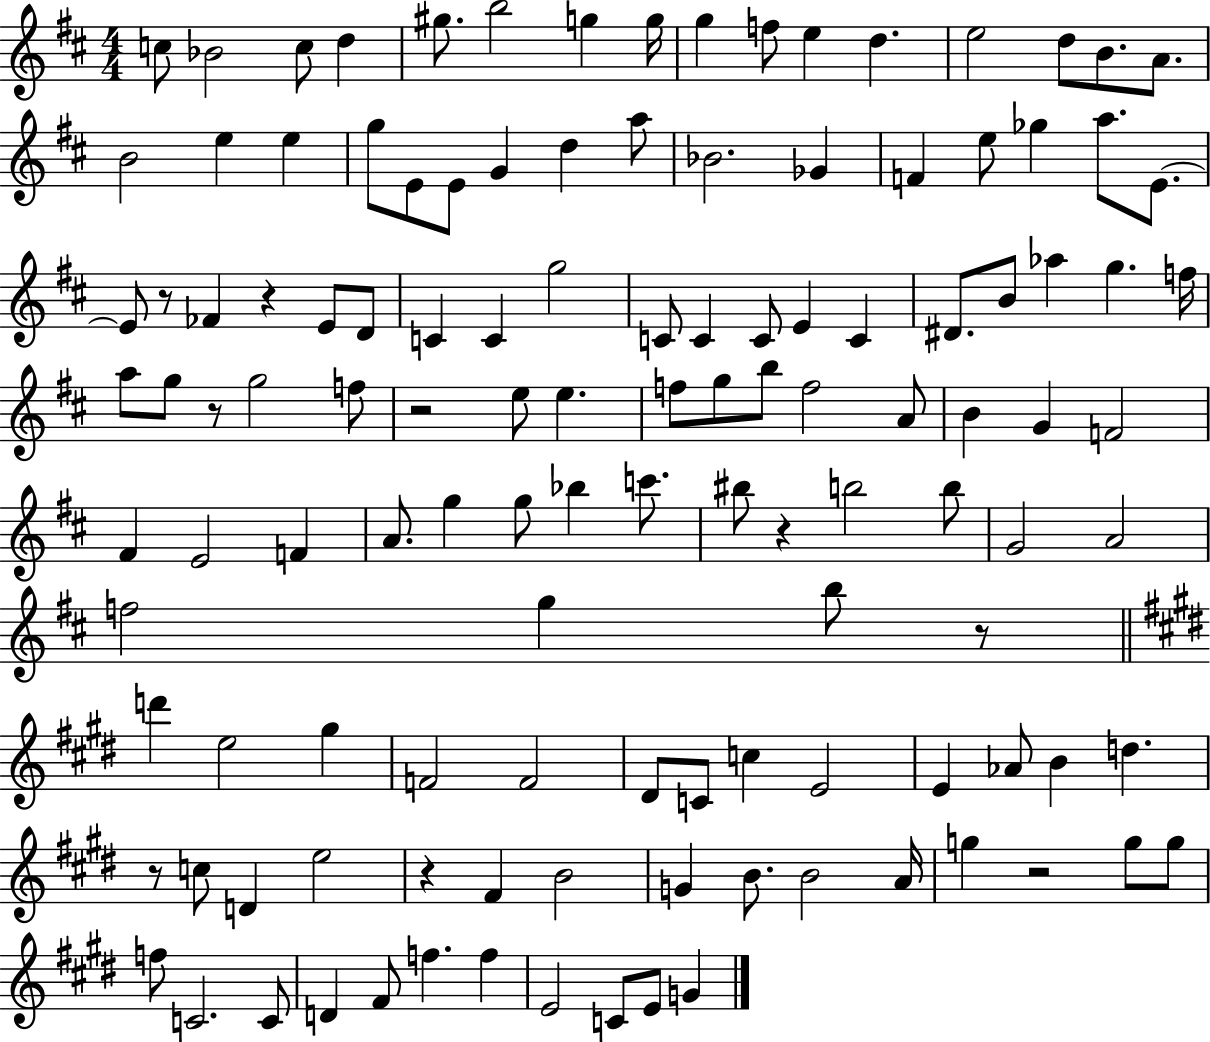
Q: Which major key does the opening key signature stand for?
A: D major